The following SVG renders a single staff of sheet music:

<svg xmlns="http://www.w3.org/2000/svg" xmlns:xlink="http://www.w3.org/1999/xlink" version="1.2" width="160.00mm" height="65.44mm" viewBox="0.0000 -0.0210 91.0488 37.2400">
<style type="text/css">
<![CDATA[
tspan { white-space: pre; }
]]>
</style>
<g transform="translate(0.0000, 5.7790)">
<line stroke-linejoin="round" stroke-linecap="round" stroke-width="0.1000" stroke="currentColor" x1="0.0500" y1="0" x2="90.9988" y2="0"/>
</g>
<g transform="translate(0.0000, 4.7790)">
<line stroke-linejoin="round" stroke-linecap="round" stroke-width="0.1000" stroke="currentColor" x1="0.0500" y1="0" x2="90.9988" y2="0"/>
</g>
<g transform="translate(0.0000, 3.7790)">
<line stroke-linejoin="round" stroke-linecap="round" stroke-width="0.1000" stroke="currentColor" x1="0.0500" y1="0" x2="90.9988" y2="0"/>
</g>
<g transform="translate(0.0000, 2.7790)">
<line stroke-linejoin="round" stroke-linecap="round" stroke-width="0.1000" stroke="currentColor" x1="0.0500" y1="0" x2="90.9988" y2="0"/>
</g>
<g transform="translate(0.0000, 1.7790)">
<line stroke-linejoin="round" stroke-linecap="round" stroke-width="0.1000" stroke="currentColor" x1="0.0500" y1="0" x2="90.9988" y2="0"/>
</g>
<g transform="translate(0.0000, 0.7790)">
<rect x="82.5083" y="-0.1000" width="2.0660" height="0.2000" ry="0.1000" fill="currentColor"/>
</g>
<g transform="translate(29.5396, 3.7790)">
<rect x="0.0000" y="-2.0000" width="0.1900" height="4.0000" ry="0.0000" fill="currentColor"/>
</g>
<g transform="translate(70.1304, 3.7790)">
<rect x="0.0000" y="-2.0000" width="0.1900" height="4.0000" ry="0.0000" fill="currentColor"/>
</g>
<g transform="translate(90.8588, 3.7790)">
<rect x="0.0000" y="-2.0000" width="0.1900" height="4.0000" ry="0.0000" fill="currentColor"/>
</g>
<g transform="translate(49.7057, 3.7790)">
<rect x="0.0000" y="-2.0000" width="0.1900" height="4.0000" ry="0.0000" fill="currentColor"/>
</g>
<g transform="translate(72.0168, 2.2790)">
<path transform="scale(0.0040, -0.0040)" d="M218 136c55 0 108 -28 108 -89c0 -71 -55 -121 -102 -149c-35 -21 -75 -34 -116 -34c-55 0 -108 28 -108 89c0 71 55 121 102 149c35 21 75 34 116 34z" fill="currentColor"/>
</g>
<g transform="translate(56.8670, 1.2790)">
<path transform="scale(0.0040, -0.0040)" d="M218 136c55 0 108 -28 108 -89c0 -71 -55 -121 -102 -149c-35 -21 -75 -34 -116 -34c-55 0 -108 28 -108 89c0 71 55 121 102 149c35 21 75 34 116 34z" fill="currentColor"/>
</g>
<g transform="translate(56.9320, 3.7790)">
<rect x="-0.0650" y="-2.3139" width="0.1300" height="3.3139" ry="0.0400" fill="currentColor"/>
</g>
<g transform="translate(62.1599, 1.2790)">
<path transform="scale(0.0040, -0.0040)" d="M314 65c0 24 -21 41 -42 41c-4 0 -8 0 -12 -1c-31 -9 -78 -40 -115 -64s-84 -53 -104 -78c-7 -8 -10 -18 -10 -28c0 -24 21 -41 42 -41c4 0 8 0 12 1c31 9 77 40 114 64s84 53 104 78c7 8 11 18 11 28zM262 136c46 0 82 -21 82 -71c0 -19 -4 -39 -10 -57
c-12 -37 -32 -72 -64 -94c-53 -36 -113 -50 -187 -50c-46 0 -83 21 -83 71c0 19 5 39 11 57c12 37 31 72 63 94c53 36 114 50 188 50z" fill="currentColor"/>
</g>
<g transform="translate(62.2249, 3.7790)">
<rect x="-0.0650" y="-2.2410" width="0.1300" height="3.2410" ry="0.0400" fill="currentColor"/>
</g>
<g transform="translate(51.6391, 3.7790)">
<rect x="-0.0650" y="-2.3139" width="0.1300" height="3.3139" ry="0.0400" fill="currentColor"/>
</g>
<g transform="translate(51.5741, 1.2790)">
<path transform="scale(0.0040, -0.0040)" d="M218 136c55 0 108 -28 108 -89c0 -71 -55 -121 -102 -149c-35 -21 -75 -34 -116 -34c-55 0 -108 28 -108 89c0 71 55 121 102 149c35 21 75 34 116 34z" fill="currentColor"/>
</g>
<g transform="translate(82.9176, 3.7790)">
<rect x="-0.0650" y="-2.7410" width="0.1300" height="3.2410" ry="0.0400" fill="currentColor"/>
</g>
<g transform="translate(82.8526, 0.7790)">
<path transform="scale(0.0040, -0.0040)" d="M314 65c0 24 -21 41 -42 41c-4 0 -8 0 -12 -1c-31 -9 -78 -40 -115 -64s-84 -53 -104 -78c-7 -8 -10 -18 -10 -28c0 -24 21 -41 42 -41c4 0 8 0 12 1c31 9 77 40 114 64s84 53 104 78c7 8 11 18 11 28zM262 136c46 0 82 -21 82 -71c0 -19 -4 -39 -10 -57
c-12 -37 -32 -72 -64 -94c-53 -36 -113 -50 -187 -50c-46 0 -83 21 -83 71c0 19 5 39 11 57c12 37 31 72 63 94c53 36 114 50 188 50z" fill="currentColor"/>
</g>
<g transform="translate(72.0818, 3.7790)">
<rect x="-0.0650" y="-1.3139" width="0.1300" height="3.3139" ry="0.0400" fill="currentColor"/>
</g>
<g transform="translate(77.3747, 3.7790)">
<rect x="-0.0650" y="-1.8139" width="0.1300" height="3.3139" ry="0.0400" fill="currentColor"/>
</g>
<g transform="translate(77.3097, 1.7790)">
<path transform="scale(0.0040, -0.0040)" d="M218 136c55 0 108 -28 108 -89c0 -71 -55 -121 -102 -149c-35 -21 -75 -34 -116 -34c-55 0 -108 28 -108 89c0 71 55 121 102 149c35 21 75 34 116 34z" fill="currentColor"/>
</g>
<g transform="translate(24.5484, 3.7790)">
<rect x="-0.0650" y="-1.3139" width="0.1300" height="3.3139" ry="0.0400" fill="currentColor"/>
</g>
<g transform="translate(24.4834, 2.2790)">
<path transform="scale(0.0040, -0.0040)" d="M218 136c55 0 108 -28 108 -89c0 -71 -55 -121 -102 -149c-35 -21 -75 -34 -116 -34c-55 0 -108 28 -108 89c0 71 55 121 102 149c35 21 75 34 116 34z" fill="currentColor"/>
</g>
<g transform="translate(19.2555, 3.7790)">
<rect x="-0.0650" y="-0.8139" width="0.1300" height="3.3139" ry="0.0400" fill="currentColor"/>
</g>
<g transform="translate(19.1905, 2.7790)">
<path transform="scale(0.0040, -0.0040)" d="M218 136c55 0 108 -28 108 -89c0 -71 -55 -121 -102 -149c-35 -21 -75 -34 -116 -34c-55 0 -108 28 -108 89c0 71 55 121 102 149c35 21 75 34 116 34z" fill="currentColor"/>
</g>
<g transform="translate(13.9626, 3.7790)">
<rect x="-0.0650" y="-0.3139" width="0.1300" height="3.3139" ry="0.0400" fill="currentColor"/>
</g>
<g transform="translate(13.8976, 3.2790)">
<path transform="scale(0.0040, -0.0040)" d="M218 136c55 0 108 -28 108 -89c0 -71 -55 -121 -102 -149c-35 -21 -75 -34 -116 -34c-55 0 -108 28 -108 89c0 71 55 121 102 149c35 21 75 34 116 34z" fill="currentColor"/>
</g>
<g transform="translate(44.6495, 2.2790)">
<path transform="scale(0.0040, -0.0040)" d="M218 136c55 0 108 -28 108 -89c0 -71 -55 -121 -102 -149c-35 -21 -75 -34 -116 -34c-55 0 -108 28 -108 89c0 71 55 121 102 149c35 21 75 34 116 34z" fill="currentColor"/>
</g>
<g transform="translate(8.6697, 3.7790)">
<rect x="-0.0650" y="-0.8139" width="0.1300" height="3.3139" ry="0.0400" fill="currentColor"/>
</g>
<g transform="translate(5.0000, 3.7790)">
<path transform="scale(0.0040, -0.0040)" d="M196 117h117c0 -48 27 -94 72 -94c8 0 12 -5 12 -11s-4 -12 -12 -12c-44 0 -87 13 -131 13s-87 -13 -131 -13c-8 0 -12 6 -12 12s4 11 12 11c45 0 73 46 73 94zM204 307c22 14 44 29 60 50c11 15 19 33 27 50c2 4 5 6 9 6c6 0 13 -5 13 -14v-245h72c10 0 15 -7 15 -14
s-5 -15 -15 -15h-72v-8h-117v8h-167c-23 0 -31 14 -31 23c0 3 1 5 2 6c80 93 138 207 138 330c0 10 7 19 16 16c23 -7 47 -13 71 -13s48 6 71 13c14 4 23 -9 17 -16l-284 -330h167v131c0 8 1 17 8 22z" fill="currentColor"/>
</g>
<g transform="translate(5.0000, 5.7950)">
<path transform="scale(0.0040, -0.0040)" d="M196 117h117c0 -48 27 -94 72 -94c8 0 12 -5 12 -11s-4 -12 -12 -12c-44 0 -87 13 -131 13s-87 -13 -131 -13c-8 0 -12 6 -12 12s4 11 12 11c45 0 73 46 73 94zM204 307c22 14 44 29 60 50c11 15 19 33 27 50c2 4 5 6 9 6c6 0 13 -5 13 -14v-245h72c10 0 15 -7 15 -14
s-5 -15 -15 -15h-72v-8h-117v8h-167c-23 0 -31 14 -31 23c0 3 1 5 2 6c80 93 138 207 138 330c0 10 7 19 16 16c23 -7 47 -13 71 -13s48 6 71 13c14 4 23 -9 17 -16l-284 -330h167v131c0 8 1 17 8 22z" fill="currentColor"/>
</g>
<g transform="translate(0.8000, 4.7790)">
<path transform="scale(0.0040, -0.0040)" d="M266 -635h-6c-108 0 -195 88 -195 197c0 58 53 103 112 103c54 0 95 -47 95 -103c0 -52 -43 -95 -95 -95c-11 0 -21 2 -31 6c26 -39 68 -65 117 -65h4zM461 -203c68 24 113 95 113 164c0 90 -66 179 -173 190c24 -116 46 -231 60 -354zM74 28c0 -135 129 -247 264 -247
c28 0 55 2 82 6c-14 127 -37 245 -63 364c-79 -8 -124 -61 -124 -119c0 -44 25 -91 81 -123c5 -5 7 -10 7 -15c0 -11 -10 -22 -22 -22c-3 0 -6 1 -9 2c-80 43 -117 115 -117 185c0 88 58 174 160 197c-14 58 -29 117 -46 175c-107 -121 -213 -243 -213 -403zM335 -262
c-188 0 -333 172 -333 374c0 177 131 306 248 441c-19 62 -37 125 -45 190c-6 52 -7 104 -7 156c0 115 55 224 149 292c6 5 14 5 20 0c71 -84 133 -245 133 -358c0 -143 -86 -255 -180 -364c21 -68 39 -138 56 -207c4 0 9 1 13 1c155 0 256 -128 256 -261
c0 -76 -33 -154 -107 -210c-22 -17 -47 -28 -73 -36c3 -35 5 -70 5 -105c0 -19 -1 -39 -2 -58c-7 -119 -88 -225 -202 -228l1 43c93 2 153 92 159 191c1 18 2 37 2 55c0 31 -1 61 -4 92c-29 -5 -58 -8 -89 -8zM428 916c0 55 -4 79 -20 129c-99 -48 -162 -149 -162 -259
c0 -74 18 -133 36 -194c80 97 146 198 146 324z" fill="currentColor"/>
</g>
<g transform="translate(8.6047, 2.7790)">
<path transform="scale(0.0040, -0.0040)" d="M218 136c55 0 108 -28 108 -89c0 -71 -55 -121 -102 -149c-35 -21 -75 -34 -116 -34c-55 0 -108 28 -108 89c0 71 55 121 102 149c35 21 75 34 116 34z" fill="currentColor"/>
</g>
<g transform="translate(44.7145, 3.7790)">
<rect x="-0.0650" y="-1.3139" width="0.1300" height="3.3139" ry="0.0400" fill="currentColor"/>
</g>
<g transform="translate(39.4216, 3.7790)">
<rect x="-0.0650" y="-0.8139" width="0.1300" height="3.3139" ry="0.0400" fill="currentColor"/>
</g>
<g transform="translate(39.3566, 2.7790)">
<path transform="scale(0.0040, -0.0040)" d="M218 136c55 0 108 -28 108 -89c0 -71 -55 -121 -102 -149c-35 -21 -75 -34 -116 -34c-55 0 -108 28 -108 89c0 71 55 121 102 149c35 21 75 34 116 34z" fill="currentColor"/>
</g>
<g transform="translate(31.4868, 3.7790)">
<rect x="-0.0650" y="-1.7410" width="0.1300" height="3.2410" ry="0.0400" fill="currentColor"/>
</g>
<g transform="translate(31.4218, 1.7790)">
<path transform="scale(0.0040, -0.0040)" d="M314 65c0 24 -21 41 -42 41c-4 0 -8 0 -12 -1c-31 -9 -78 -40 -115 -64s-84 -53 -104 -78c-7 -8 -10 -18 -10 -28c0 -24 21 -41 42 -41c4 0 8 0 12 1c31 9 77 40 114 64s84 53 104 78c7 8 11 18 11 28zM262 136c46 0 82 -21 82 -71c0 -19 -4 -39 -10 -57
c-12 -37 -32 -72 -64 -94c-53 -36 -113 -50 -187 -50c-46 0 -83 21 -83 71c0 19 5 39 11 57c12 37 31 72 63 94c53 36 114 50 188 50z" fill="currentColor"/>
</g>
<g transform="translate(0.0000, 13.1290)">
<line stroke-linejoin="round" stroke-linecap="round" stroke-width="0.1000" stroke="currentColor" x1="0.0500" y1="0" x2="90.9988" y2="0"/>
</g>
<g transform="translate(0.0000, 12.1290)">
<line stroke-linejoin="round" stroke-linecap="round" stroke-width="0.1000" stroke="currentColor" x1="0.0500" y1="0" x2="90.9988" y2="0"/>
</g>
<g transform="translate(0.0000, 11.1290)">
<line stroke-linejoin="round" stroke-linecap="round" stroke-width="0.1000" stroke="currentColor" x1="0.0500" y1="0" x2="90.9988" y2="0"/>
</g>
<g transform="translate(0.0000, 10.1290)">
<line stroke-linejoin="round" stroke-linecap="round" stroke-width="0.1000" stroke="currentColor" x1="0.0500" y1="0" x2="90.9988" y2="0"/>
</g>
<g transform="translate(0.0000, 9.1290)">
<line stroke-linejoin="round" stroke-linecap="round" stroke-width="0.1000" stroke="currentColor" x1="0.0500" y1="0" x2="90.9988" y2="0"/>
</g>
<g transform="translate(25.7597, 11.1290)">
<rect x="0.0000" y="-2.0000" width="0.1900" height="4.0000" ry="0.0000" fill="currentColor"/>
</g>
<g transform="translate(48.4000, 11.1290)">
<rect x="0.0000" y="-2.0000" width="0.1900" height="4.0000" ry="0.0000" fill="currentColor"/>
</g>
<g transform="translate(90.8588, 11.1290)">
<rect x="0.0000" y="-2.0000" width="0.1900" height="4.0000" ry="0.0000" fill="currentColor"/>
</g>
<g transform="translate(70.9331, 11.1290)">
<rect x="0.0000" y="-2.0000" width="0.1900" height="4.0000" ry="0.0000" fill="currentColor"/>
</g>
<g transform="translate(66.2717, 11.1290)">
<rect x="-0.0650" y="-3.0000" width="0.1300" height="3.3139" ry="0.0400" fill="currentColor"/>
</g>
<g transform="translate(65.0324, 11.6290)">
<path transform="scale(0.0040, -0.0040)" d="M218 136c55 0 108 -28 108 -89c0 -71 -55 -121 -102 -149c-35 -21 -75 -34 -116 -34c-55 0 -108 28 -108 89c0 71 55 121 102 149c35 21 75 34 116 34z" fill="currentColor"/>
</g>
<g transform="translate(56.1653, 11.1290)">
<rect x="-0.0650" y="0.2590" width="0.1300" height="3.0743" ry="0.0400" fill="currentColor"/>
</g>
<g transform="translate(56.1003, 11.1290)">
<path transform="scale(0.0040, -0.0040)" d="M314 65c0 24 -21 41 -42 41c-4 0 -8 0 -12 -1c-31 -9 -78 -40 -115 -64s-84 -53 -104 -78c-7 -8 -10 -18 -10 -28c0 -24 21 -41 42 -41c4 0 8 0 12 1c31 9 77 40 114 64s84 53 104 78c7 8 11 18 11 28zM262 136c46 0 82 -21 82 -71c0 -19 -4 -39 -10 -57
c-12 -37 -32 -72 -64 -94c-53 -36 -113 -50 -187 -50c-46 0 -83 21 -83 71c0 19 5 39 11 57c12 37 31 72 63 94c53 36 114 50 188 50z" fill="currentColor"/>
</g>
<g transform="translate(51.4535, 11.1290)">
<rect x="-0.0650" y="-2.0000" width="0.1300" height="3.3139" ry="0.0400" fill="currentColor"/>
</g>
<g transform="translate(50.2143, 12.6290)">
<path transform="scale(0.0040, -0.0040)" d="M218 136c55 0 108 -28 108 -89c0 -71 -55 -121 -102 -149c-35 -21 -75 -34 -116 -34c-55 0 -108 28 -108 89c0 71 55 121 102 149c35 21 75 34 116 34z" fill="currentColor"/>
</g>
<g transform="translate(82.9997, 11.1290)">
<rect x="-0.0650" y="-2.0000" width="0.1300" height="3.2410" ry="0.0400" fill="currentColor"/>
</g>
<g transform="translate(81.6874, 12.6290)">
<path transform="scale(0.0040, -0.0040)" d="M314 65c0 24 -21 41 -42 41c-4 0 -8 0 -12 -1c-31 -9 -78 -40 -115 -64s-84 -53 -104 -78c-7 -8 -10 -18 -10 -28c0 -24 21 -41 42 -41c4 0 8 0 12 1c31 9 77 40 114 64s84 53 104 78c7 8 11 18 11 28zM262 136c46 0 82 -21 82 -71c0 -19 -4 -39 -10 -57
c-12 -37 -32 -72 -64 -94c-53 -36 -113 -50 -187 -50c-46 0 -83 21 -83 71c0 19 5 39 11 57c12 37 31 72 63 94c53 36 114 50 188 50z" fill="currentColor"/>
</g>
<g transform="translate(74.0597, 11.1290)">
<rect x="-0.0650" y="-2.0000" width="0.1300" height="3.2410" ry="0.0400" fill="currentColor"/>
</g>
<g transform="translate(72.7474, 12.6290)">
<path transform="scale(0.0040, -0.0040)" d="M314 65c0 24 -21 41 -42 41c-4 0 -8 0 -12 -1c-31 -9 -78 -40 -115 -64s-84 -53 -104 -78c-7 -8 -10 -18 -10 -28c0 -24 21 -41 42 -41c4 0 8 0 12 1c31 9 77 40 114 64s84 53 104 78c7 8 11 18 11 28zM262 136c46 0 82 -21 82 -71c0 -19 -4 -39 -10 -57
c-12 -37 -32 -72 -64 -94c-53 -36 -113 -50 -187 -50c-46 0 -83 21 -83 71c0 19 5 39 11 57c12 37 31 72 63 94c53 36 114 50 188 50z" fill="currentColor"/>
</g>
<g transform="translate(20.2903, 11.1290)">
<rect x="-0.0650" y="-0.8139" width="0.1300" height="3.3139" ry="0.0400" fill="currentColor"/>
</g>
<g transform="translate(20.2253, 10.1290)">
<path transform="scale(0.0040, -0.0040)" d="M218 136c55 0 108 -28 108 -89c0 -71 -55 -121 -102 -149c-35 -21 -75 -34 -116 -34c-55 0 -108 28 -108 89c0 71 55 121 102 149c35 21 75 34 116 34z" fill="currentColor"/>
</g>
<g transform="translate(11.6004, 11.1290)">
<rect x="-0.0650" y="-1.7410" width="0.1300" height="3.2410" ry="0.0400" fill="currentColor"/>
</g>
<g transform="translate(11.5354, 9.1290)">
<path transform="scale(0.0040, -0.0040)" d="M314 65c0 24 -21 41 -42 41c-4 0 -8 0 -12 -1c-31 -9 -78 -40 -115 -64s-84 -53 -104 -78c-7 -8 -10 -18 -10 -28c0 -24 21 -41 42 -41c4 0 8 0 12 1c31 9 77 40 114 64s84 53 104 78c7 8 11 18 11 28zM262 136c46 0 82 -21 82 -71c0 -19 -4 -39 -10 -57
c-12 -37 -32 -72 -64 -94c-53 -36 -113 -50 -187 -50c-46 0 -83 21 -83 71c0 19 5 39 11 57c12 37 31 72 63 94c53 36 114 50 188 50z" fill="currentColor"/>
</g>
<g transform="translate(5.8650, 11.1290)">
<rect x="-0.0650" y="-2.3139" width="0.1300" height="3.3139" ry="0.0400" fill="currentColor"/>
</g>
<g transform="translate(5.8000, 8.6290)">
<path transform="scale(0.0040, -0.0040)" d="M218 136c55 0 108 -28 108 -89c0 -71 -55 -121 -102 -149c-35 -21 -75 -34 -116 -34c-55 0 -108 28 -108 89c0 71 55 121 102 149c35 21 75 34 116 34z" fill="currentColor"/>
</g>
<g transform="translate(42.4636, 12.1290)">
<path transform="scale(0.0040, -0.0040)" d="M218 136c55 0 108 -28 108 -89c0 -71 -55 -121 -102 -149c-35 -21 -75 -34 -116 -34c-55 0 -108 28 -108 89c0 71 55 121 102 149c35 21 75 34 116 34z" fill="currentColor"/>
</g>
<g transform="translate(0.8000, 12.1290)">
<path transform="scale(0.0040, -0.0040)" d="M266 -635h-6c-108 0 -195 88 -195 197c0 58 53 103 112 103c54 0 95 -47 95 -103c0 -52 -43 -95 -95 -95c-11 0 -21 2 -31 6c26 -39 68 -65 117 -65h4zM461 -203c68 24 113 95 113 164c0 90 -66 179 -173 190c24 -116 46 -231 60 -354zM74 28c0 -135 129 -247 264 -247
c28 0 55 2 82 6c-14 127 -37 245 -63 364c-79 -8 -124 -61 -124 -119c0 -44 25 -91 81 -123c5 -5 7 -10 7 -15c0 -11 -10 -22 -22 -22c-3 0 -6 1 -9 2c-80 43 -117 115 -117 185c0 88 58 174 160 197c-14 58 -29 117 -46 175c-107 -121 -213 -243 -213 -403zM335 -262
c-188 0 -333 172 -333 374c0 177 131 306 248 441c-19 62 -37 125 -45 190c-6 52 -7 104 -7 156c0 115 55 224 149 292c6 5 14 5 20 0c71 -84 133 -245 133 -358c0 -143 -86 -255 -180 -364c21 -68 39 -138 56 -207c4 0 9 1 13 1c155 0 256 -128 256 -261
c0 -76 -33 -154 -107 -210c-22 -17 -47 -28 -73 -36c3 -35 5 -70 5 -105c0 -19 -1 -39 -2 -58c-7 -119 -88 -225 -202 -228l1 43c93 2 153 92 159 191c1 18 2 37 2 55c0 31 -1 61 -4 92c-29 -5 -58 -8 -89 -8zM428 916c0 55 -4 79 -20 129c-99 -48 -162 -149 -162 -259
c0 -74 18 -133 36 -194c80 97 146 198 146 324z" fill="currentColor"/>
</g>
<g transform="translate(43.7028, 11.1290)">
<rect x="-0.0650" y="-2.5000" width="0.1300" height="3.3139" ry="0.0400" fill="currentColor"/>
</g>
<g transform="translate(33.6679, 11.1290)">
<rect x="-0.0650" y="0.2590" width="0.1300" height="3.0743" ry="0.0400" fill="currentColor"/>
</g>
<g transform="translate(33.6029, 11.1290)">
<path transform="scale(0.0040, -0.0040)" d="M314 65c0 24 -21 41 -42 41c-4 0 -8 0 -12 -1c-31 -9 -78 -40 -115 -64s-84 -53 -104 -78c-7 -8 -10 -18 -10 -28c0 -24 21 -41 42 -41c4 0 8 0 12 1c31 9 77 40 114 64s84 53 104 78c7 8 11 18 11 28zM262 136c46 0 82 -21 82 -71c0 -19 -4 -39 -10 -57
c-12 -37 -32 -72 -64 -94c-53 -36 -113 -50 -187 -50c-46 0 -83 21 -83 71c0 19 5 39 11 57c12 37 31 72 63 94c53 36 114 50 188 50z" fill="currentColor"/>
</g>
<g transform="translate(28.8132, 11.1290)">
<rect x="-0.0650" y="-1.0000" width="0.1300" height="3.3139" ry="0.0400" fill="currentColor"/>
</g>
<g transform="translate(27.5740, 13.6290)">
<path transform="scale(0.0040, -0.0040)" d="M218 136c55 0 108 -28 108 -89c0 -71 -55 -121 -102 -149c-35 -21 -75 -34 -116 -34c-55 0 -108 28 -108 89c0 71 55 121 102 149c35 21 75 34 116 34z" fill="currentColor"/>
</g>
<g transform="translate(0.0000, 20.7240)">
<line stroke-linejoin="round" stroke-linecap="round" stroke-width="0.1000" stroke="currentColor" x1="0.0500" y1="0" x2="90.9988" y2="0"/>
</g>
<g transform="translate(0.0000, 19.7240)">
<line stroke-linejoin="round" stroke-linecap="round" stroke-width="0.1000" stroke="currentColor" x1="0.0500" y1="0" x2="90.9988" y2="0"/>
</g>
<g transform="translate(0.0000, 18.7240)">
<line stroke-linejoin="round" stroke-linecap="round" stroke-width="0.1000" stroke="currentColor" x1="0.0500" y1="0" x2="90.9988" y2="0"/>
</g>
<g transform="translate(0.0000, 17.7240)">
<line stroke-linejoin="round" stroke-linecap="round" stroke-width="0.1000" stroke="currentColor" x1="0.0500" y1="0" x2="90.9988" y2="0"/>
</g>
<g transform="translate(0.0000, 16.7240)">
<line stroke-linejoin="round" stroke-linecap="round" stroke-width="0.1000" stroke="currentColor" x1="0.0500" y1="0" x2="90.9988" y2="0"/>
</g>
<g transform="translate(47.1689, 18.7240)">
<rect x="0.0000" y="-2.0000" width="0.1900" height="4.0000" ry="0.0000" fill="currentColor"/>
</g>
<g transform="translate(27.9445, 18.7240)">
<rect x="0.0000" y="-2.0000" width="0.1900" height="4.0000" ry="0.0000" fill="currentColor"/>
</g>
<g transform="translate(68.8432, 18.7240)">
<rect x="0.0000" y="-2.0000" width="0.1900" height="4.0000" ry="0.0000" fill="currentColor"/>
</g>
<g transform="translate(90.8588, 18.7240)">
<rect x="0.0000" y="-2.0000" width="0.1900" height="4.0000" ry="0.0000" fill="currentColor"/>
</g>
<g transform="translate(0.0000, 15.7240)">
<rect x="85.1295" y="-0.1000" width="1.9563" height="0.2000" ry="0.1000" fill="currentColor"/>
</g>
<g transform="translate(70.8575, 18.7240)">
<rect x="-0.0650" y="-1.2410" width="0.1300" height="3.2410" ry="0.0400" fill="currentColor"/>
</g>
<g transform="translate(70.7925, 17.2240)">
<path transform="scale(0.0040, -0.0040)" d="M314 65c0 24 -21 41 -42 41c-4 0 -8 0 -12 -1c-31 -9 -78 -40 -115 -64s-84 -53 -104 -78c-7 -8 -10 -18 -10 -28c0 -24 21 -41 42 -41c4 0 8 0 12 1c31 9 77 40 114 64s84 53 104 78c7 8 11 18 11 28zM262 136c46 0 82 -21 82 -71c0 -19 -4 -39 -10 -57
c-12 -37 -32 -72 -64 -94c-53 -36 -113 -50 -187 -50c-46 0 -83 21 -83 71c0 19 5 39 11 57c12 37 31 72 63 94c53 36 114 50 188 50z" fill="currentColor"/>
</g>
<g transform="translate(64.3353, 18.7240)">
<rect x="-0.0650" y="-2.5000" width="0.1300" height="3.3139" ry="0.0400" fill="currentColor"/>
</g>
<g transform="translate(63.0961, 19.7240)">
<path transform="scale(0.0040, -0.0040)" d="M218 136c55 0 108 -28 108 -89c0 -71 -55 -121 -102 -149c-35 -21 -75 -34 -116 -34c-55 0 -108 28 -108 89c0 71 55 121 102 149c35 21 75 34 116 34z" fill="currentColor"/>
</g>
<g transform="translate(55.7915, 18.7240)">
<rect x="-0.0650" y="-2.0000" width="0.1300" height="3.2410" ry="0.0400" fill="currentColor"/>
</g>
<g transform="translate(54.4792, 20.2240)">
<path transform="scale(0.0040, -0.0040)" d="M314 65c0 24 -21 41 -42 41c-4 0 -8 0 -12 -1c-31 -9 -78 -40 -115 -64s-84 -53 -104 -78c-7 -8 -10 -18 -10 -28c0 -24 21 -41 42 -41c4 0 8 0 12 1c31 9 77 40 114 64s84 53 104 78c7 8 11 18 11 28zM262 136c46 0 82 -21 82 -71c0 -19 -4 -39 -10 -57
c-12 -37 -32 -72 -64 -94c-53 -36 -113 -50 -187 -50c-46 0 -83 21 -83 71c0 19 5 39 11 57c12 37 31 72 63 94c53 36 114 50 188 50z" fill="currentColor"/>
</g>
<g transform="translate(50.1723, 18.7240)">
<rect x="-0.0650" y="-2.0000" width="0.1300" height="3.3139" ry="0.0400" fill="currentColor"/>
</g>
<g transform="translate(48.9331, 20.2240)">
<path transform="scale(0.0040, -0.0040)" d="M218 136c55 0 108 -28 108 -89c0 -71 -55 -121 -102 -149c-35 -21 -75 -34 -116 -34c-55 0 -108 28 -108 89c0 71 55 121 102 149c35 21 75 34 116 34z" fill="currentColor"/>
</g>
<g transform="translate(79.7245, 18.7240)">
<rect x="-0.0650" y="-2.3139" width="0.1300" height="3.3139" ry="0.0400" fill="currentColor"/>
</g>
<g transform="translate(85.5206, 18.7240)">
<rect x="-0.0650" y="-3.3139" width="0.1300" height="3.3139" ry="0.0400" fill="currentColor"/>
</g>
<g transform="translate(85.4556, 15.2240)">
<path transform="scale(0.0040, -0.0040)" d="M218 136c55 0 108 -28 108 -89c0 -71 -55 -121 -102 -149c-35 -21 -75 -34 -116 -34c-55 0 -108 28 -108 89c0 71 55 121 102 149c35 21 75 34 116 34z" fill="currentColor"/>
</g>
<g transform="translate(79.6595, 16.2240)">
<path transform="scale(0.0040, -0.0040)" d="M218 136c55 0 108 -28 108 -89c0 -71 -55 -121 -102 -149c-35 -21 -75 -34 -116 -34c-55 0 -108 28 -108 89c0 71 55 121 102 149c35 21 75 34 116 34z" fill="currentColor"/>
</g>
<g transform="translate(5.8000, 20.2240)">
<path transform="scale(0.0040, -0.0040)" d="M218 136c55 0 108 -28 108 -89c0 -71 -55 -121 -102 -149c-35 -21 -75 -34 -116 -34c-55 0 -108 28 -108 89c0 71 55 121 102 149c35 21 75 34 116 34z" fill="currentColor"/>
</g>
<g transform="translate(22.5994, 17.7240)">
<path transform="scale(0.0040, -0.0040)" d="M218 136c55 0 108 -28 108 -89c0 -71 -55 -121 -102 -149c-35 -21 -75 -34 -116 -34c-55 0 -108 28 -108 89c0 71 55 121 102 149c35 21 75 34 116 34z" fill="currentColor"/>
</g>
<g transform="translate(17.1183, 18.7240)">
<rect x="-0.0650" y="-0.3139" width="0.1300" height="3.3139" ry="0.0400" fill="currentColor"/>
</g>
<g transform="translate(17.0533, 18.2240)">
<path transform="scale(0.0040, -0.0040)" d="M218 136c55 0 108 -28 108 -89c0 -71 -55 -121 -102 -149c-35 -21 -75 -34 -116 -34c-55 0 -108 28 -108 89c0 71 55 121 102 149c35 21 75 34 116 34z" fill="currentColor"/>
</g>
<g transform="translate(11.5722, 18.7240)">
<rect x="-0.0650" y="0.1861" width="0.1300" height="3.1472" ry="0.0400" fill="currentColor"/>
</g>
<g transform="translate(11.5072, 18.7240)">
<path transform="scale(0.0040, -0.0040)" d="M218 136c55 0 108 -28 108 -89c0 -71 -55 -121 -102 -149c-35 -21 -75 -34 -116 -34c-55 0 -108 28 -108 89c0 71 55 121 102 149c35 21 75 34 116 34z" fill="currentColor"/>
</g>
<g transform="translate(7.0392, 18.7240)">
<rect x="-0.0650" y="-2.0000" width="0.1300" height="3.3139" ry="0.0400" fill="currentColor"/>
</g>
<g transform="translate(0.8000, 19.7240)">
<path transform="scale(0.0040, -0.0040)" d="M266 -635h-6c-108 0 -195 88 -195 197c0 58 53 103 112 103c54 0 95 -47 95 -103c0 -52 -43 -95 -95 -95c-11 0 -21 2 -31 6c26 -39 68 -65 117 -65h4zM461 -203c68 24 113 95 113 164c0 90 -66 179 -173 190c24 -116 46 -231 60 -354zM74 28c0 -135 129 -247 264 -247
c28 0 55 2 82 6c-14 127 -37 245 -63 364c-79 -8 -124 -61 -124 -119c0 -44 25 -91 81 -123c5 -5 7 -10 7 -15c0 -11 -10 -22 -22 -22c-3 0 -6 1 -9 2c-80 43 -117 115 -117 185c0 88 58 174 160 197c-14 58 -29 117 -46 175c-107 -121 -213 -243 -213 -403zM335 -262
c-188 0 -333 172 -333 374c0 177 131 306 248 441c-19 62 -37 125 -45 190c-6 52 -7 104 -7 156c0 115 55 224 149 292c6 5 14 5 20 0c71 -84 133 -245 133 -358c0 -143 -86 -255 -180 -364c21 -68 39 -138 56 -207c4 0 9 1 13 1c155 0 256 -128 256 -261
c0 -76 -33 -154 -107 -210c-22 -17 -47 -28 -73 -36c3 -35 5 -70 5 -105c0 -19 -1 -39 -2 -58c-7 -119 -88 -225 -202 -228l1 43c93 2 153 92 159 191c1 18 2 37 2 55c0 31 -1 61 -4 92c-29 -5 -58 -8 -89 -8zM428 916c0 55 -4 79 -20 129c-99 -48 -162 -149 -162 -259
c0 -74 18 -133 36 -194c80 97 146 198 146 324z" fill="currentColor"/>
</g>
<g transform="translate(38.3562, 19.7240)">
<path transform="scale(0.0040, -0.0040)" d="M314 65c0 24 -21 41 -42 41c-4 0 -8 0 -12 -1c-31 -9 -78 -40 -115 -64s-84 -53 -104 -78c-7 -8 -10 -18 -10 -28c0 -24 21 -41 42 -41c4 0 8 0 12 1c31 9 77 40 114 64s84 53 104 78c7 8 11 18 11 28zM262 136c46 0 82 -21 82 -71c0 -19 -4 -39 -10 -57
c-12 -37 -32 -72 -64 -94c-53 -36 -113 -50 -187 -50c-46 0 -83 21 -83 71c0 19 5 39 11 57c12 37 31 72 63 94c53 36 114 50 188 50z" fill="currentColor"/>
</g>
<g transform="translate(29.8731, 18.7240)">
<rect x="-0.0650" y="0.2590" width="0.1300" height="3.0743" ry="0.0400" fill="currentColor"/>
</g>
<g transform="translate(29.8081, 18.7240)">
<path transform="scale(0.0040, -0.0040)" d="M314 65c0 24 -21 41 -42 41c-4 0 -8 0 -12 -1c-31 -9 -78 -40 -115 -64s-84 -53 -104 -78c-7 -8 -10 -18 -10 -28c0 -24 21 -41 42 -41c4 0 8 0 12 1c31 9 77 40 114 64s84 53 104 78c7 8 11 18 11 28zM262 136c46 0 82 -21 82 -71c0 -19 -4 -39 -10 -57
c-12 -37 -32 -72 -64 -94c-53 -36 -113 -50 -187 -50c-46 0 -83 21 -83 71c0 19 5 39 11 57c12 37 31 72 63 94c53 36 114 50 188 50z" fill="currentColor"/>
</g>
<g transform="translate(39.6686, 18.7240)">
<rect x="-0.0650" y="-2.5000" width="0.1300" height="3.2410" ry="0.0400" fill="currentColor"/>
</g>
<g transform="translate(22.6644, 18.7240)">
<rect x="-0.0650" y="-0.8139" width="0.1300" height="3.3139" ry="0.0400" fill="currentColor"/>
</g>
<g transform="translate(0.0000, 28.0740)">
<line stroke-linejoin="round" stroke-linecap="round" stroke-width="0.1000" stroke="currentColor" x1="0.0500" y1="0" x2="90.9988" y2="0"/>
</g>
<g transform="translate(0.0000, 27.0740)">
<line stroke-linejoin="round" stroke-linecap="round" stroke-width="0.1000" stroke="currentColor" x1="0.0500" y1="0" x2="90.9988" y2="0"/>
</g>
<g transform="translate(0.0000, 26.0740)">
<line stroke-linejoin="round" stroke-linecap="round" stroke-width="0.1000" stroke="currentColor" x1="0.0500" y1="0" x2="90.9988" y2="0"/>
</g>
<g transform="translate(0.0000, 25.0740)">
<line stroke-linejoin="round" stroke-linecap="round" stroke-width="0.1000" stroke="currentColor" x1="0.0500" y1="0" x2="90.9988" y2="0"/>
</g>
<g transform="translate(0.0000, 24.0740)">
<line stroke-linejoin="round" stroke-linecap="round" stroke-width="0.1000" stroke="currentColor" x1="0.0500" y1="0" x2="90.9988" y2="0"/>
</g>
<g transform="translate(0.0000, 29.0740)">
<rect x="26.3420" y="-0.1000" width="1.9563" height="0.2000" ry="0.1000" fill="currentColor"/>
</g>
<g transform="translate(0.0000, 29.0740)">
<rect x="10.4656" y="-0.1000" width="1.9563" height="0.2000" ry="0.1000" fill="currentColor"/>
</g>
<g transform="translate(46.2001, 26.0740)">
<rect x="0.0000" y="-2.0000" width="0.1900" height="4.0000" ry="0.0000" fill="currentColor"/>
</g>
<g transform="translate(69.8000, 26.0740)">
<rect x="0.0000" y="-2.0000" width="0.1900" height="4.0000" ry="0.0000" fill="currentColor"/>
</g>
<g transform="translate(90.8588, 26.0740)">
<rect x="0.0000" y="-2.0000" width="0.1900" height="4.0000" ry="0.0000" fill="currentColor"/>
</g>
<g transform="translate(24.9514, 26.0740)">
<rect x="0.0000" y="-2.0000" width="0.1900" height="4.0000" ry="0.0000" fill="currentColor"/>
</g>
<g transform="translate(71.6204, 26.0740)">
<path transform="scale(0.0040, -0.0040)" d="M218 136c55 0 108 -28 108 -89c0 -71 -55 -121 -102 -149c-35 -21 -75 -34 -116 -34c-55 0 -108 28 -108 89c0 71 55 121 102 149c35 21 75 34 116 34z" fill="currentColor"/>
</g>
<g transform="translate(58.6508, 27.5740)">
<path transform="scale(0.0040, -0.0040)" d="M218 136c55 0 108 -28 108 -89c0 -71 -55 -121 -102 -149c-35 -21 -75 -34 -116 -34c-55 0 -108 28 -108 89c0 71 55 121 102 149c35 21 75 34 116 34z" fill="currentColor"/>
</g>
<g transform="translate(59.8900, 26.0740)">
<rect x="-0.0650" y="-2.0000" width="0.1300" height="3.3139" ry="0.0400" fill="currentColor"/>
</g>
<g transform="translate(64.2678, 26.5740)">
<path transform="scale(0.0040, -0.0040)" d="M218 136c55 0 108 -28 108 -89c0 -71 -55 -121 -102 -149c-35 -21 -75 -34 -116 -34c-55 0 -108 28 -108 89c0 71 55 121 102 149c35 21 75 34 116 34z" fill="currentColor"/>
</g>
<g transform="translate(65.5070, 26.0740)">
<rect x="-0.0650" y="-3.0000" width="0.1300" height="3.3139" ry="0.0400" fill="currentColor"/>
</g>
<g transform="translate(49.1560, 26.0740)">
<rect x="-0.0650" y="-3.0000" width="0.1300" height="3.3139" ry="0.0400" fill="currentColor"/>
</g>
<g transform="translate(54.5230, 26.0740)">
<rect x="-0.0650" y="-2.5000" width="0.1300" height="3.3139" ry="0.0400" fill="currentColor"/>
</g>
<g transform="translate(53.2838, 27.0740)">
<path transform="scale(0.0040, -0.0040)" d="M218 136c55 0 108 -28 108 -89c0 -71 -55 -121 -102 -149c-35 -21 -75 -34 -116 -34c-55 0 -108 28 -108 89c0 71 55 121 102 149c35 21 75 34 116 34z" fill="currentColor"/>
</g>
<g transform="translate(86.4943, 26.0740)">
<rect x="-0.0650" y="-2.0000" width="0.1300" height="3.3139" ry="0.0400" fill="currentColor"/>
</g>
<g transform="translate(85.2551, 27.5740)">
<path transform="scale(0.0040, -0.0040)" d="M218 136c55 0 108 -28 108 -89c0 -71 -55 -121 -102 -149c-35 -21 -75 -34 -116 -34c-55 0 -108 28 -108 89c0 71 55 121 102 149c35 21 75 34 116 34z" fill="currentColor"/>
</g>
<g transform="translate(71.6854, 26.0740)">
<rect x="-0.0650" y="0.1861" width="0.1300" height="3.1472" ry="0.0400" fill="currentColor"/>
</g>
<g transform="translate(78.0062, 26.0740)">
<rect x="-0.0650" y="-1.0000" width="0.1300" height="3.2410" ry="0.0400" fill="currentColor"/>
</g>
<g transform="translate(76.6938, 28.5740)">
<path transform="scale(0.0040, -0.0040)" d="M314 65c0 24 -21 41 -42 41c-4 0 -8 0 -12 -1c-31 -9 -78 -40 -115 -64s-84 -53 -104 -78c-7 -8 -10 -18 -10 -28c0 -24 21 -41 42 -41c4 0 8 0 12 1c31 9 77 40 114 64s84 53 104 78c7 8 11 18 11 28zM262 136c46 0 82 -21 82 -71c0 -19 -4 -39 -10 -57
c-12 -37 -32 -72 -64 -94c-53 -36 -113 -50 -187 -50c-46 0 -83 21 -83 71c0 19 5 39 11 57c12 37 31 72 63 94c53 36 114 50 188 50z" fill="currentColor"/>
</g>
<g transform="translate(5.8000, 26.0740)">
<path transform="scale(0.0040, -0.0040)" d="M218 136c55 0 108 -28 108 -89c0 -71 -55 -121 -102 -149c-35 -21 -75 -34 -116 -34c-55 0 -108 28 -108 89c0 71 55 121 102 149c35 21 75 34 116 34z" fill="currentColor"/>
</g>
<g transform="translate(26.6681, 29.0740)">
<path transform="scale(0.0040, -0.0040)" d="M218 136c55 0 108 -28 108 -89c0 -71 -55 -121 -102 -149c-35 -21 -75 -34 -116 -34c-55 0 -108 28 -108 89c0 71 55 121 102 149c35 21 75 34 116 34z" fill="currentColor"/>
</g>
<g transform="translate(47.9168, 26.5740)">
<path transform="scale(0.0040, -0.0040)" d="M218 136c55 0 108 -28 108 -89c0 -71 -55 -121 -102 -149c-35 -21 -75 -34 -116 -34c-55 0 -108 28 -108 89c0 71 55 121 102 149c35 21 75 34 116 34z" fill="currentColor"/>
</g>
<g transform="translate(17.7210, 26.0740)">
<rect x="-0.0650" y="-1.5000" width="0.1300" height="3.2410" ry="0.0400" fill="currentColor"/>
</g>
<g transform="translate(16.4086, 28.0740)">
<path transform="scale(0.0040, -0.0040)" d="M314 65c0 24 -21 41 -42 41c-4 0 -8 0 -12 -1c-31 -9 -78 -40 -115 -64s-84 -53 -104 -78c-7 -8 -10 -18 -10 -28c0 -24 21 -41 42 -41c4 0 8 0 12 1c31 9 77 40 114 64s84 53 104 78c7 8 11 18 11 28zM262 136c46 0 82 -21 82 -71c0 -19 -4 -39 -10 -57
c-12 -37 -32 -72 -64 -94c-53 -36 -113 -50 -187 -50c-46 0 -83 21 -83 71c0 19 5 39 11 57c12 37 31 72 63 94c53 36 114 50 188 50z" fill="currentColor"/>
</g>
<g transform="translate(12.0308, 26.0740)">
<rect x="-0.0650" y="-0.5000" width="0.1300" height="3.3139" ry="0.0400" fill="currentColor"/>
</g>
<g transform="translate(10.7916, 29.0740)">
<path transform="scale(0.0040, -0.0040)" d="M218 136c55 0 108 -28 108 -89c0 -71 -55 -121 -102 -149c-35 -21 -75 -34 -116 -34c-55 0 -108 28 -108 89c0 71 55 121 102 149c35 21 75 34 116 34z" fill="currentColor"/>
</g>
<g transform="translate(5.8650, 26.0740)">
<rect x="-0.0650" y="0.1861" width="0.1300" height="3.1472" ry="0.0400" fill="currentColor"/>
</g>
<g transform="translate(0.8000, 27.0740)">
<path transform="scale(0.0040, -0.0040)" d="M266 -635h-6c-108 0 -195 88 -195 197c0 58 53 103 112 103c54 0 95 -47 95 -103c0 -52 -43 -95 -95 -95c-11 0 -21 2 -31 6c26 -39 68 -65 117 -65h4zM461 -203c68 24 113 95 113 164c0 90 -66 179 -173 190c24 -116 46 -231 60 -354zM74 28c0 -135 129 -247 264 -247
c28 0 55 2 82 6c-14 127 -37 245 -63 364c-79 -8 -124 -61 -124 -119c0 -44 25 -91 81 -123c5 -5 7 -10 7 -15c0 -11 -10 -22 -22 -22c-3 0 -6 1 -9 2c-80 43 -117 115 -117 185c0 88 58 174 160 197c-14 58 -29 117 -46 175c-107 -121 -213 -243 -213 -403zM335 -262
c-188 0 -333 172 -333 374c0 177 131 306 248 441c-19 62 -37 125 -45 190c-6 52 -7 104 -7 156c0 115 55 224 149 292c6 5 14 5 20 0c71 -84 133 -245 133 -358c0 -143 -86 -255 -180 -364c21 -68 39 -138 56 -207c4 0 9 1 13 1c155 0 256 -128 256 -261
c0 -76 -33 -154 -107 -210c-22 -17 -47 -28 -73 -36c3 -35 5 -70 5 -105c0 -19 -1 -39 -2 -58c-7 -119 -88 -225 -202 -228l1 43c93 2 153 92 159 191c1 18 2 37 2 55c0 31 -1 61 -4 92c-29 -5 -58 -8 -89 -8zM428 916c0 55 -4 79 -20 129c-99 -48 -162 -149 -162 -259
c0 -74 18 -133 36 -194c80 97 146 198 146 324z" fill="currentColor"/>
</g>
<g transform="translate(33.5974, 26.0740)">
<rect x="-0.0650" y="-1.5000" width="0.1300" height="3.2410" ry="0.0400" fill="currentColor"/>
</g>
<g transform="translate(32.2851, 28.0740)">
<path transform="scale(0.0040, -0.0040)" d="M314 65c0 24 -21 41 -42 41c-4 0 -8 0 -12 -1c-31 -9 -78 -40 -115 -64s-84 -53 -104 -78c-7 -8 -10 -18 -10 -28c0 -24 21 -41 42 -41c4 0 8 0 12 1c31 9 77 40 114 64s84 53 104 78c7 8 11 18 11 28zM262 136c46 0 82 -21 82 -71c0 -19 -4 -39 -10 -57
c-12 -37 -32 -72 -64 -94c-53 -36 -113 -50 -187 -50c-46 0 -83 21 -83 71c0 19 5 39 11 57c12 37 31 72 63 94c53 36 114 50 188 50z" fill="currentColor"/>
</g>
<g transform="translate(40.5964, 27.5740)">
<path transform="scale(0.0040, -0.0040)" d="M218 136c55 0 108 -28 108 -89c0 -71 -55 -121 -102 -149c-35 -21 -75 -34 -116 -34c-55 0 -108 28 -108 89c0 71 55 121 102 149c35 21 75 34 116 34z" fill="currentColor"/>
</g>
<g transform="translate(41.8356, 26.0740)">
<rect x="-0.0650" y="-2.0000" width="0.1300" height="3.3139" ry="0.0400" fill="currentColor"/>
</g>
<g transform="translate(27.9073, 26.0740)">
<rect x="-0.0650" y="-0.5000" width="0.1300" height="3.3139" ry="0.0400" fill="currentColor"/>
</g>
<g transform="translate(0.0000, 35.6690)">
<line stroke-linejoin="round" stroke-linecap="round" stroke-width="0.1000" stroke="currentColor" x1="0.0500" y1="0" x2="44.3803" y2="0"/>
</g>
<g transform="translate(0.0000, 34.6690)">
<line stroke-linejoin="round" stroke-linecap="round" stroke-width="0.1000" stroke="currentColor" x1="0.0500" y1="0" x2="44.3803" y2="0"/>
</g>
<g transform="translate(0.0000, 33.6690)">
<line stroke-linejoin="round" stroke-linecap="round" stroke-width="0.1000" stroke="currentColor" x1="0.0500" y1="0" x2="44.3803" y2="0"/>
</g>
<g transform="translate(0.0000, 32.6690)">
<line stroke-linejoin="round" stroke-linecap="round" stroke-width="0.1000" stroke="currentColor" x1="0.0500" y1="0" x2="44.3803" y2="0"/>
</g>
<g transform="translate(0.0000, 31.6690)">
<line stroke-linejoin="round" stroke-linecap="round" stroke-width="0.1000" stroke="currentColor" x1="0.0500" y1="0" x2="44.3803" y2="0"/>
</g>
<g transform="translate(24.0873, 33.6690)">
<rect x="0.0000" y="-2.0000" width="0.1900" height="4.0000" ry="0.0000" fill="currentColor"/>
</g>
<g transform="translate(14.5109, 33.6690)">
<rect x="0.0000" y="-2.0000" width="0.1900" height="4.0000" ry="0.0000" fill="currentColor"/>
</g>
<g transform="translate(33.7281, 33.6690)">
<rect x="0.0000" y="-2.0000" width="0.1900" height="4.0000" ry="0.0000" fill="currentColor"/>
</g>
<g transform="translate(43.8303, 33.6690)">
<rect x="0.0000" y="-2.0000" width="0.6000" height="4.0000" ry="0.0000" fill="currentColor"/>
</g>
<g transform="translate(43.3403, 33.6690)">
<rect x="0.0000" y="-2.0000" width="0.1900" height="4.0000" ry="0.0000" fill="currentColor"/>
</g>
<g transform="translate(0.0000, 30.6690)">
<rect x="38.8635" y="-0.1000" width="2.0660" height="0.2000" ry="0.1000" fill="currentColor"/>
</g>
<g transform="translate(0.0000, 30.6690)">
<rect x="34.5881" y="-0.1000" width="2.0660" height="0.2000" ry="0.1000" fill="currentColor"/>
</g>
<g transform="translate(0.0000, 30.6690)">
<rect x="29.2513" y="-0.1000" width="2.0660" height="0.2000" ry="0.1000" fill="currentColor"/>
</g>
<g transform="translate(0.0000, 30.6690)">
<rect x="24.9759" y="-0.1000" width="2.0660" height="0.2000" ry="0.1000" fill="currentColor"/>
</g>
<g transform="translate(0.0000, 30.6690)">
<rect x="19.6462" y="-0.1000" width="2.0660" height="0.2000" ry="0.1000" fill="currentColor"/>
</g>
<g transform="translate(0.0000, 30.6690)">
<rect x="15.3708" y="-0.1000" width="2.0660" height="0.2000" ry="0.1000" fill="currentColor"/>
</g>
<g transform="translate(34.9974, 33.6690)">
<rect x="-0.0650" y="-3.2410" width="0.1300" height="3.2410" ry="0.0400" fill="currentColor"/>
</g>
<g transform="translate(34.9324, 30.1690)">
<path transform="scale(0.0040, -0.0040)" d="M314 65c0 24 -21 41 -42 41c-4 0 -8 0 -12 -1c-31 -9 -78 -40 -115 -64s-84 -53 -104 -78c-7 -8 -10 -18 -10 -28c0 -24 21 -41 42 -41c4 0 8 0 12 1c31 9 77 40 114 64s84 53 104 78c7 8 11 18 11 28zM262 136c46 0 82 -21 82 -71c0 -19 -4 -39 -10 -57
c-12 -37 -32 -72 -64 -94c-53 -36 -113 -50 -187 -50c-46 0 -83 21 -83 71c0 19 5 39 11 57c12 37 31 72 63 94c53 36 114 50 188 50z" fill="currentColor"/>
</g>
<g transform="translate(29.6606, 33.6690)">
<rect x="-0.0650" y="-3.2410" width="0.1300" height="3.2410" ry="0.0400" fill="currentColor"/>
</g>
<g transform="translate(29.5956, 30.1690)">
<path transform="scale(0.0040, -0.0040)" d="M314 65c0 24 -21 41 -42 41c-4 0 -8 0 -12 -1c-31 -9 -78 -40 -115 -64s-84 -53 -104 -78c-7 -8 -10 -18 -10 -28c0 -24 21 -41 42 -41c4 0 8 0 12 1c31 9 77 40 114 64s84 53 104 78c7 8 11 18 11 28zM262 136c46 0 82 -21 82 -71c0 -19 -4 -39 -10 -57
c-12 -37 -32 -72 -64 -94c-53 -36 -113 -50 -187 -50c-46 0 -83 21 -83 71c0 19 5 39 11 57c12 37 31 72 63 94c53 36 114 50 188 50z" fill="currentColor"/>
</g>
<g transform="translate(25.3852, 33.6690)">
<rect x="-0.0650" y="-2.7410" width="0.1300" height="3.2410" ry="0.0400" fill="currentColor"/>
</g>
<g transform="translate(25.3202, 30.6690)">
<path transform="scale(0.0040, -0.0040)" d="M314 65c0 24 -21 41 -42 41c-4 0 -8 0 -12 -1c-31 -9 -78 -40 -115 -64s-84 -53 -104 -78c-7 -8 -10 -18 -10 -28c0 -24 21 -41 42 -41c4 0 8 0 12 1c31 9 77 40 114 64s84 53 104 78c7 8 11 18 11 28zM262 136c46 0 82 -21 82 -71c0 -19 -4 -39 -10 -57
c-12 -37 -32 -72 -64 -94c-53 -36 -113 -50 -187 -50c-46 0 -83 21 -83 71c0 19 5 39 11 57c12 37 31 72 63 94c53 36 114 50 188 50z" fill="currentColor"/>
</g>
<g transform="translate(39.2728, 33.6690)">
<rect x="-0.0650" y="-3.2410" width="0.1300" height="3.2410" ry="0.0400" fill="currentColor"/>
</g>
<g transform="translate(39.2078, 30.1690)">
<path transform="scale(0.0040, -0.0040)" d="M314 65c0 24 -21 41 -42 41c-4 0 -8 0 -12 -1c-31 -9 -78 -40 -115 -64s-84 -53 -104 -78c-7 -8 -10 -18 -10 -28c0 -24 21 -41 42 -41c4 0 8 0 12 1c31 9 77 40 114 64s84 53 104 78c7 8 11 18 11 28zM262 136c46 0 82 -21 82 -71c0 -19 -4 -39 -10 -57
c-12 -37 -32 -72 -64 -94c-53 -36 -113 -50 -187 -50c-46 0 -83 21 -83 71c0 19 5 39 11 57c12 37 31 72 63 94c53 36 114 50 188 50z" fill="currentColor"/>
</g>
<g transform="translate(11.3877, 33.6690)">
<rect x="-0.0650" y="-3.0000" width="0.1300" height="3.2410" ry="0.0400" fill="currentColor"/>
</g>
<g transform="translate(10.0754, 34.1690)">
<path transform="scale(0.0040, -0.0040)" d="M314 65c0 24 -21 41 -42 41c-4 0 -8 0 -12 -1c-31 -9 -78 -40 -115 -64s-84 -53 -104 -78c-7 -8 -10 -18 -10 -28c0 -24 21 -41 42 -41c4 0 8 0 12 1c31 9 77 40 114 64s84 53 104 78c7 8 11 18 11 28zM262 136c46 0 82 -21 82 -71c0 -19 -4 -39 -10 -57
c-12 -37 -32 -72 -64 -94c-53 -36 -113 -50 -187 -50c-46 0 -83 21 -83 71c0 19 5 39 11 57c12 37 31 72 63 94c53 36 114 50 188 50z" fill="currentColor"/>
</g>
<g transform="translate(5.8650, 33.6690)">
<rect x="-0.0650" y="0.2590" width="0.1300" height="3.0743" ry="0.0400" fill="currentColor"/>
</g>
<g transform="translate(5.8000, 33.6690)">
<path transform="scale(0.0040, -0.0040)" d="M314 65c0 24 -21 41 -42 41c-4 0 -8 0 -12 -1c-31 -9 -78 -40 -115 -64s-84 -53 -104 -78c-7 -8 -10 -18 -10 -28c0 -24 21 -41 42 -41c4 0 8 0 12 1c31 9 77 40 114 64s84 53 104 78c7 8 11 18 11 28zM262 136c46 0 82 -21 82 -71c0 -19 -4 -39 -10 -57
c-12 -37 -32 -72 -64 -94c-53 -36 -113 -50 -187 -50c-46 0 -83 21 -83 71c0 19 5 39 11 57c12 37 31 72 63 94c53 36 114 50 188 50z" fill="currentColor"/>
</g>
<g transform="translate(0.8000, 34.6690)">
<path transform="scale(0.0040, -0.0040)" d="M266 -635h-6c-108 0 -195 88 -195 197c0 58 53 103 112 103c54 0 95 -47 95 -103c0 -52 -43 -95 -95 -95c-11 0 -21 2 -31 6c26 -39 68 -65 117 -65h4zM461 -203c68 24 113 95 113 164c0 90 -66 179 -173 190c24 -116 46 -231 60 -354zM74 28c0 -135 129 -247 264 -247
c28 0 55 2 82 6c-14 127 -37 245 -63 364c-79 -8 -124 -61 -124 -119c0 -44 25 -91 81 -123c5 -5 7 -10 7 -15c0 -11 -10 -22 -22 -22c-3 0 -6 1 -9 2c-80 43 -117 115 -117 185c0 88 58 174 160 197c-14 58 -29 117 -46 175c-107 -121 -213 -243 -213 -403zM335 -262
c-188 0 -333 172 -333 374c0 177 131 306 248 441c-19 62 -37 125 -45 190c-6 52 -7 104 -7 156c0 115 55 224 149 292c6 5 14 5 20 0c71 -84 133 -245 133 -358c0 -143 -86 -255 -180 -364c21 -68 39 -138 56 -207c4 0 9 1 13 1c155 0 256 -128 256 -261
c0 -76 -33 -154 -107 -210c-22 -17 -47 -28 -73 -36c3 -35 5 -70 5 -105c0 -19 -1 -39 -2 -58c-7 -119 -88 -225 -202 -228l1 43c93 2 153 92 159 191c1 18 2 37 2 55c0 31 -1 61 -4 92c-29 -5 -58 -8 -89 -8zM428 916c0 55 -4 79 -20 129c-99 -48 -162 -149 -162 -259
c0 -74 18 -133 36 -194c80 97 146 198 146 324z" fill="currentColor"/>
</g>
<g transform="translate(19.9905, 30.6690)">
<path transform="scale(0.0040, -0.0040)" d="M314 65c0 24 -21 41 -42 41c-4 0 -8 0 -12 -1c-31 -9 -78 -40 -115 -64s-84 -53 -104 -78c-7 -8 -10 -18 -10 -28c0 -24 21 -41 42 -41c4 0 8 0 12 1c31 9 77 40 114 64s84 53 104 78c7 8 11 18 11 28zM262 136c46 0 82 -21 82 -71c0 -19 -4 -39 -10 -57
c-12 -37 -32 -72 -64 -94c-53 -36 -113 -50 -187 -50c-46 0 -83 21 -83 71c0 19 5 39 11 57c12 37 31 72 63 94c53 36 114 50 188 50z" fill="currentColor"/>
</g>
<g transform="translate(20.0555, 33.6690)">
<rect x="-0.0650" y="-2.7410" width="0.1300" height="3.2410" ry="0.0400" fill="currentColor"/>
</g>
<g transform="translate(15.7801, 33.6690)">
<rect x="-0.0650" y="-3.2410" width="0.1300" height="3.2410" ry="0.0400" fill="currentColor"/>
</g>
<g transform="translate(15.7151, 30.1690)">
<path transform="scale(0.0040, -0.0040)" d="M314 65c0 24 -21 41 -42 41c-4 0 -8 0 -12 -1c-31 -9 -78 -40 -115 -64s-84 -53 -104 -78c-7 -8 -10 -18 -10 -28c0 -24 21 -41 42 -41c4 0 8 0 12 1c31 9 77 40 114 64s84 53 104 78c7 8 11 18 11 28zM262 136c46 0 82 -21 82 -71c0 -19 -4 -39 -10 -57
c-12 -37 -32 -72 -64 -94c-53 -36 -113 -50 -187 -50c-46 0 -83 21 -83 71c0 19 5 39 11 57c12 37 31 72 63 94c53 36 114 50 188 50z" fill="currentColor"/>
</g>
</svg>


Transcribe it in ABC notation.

X:1
T:
M:4/4
L:1/8
K:C
d2 c2 d2 e2 | f4 d2 e2 | g2 g2 g4 | e2 f2 a4 |
g2 f4 d2 | D2 B4 G2 | F2 B4 A2 | F4 F4 |
F2 B2 c2 d2 | B4 G4 | F2 F4 G2 | e4 g2 b2 |
B2 C2 E4 | C2 E4 F2 | A2 G2 F2 A2 | B2 D4 F2 |
B4 A4 | b4 a4 | a4 b4 | b4 b4 |]